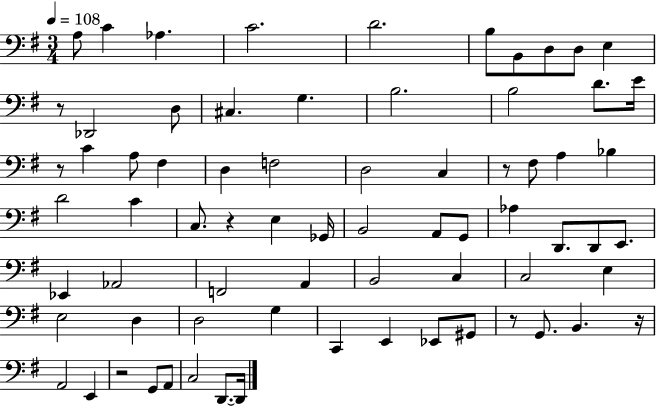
A3/e C4/q Ab3/q. C4/h. D4/h. B3/e B2/e D3/e D3/e E3/q R/e Db2/h D3/e C#3/q. G3/q. B3/h. B3/h D4/e. E4/s R/e C4/q A3/e F#3/q D3/q F3/h D3/h C3/q R/e F#3/e A3/q Bb3/q D4/h C4/q C3/e. R/q E3/q Gb2/s B2/h A2/e G2/e Ab3/q D2/e. D2/e E2/e. Eb2/q Ab2/h F2/h A2/q B2/h C3/q C3/h E3/q E3/h D3/q D3/h G3/q C2/q E2/q Eb2/e G#2/e R/e G2/e. B2/q. R/s A2/h E2/q R/h G2/e A2/e C3/h D2/e. D2/s